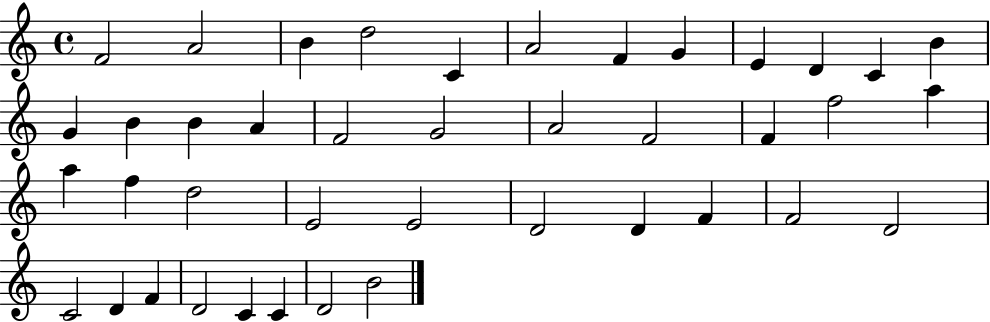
X:1
T:
M:C
L:1/8
K:C
F4 A4 | B2 d4 C2 | A4 F2 G2 | E2 D2 C2 B2 |
G2 B2 B2 A2 | F4 G4 | A4 F4 | F2 f4 a2 |
a2 f2 d4 | E4 E4 | D4 D2 F2 | F4 D4 |
C4 D2 F2 | D4 C2 C2 | D4 B4 |]